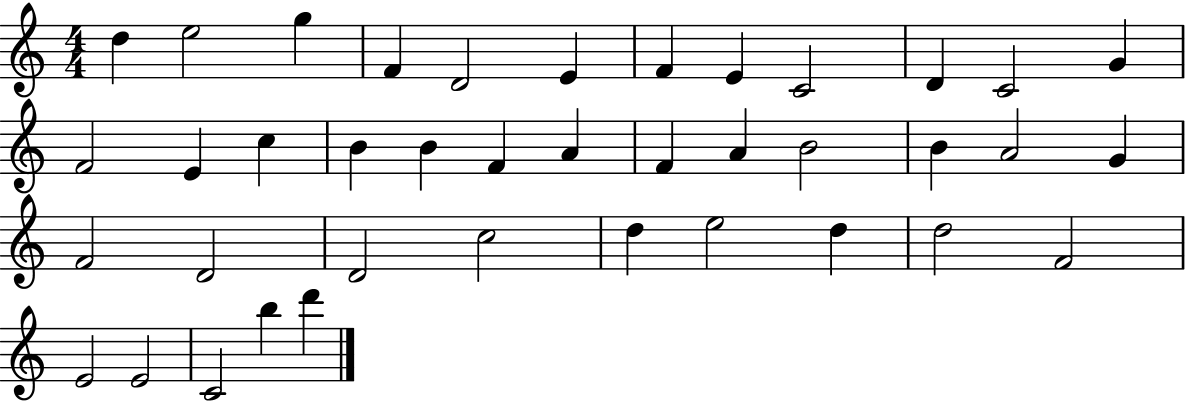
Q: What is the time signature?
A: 4/4